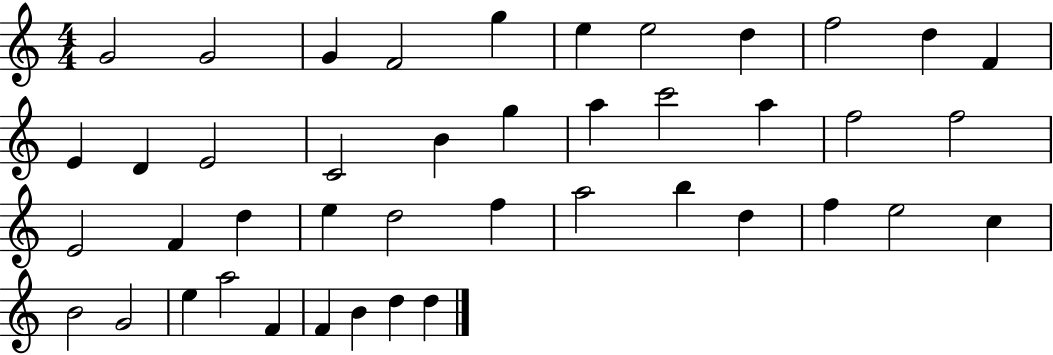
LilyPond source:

{
  \clef treble
  \numericTimeSignature
  \time 4/4
  \key c \major
  g'2 g'2 | g'4 f'2 g''4 | e''4 e''2 d''4 | f''2 d''4 f'4 | \break e'4 d'4 e'2 | c'2 b'4 g''4 | a''4 c'''2 a''4 | f''2 f''2 | \break e'2 f'4 d''4 | e''4 d''2 f''4 | a''2 b''4 d''4 | f''4 e''2 c''4 | \break b'2 g'2 | e''4 a''2 f'4 | f'4 b'4 d''4 d''4 | \bar "|."
}